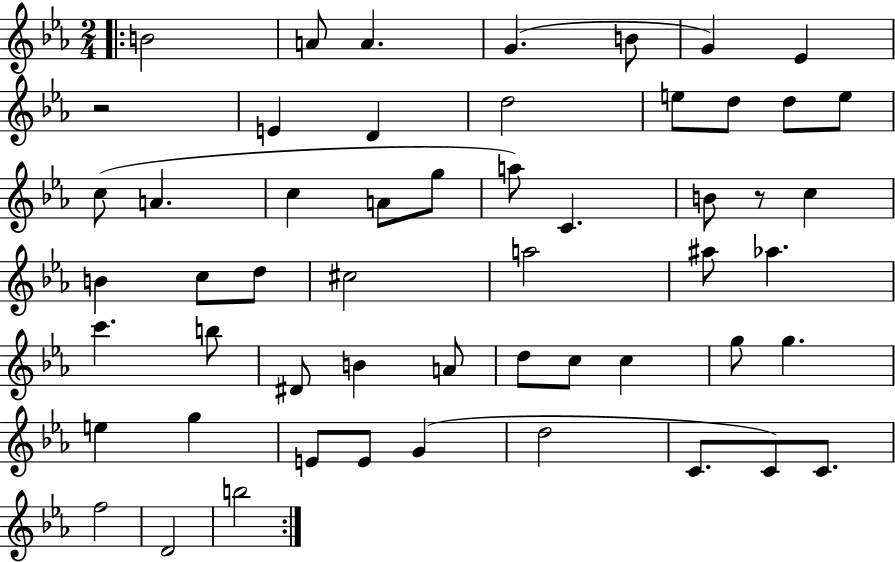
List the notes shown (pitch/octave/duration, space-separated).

B4/h A4/e A4/q. G4/q. B4/e G4/q Eb4/q R/h E4/q D4/q D5/h E5/e D5/e D5/e E5/e C5/e A4/q. C5/q A4/e G5/e A5/e C4/q. B4/e R/e C5/q B4/q C5/e D5/e C#5/h A5/h A#5/e Ab5/q. C6/q. B5/e D#4/e B4/q A4/e D5/e C5/e C5/q G5/e G5/q. E5/q G5/q E4/e E4/e G4/q D5/h C4/e. C4/e C4/e. F5/h D4/h B5/h